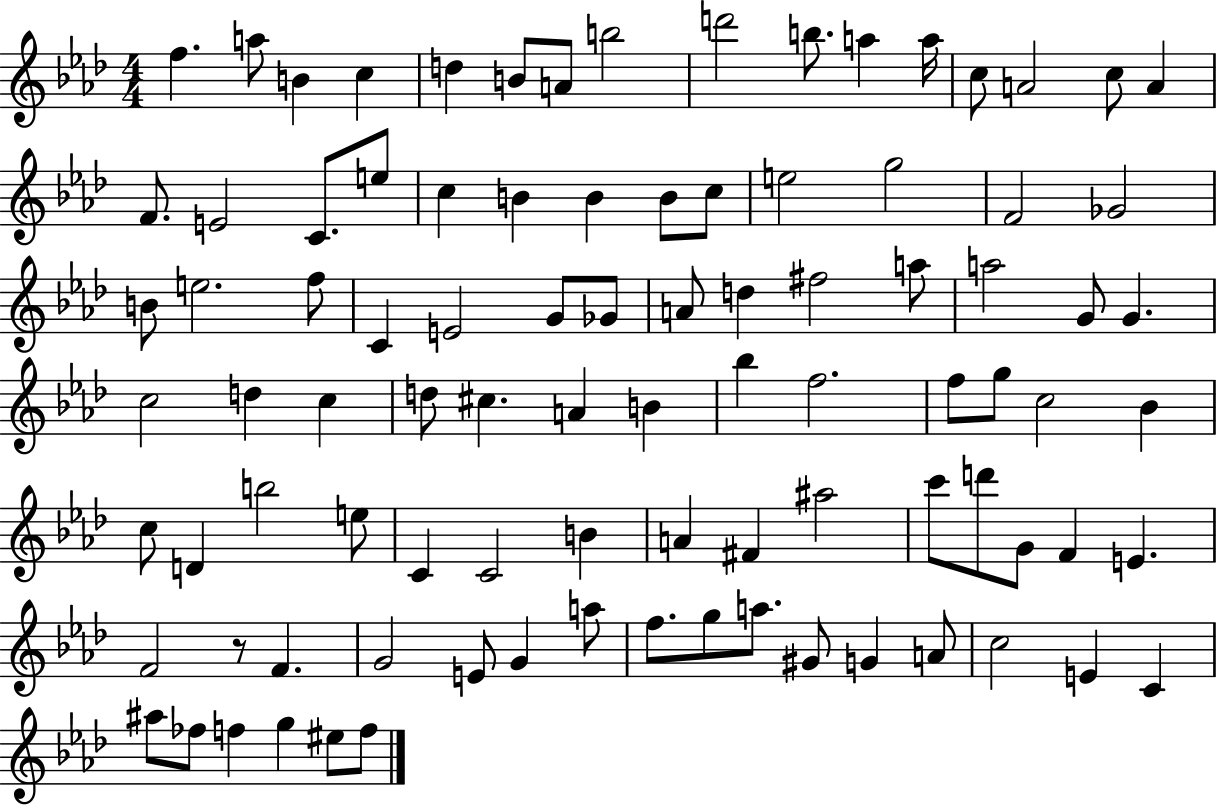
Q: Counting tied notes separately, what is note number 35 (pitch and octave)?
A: G4